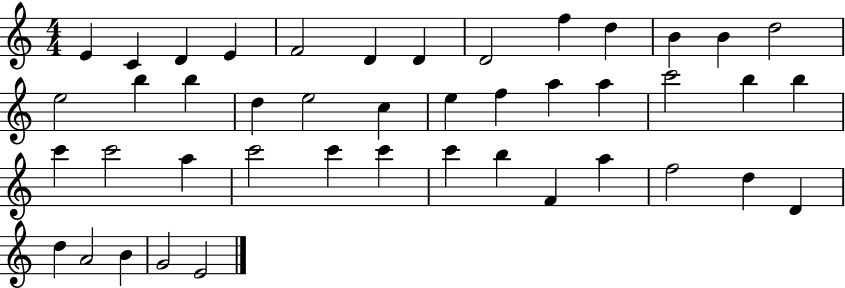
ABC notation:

X:1
T:
M:4/4
L:1/8
K:C
E2 C2 D2 E2 | F4 D2 D2 | D4 f2 d2 | B2 B2 d4 |
e4 b2 b2 | d2 e4 c2 | e2 f2 a2 a2 | c'4 b2 b2 |
c'2 c'4 a2 | c'4 c'2 c'2 | c'2 b2 F2 a2 | f4 d2 D2 |
d2 A4 B2 | G4 E4 |]